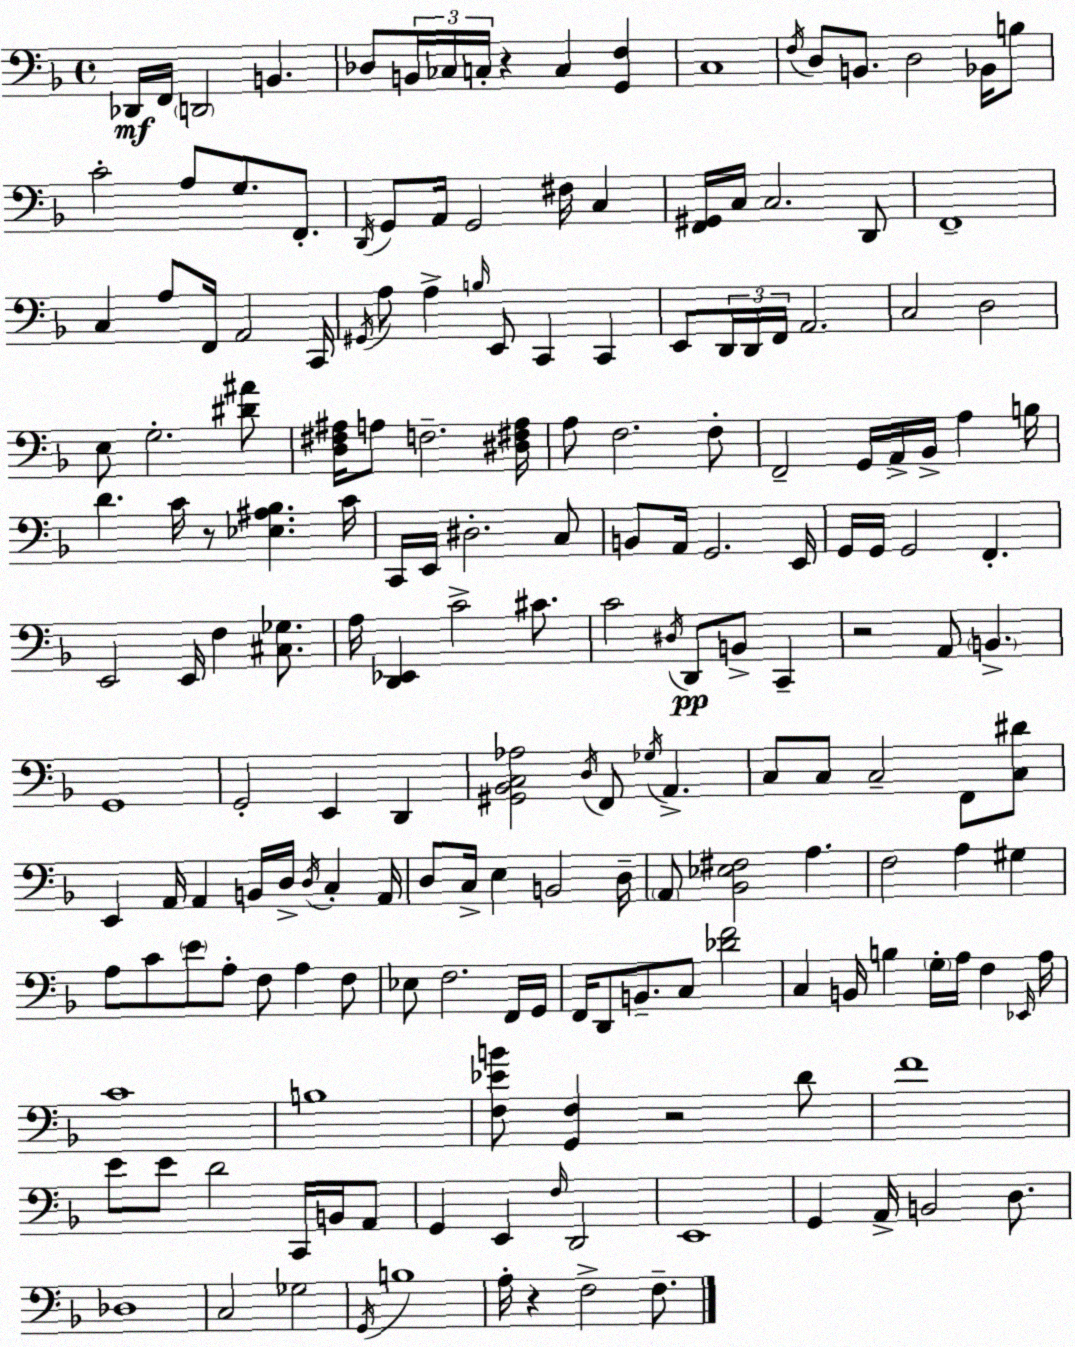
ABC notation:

X:1
T:
M:C
L:1/8
K:F clef=bass
!mf!_D,,/2 F,,/2 =D,,4 =B,,3 | _D, (3=B,,/2 _C,/2 .=C,/2 z2 =C,2 [G,,F,]2 | C,8 | {/F,/2} D, =B,,3/2 D,4 _B,,/2 =B, |
.C4 A, G,3/2 .F,,3/2 | {/D,,/2} G,, A,,/2 G,,4 ^F,/2 C,2 | [F,,^G,,]/2 C,/2 C,6 D,, | !tenuto!F,,8 |
C,2 A, F,,/2 A,,4 C,,/2 | {/^G,,/2} A, !accent!A,2 {=B,/2} E,, C,,2 C,,2 | E,, (3D,,/2 D,,/2 F,,/2 A,,6 | C,4 D,4 |
E, .G,6 [^D^A] | [D,^F,^A,]/2 =A, !tenuto!=F,6 [^D,^F,=A,]/2 | A, F,6 .F, | !tenuto!F,,4 G,,/2 !accent!A,,/2 !accent!B,,/2 A,2 =B,/2 |
D3 C/2 z [_E,^A,B,]3 C/2 | C,,/2 E,,/2 .^D,6 C, | =B,, A,,/2 G,,6 E,,/2 | G,,/2 G,,/2 G,,4 .F,,3 |
E,,4 E,,/2 F,2 [^C,_G,]3/2 | A,/2 [D,,_E,,]2 !accent!C4 ^C3/2 | C4 {/^D,/2} !pp!=D,, !accent!=B,, !tenuto!C,,2 | z4 A,, !accent!=B,,3 |
G,,8 | .G,,4 E,,2 D,,2 | [^G,,B,,C,_A,]4 {/D,/2} F,, {/_G,/2} !accent!=A,,3 | C, C, !tenuto!C,4 F,, [C,^D] |
E,,2 A,,/2 A,,2 =B,,/2 !accent!D,/2 {/D,/2} .C,2 A,,/2 | D, !accent!C,/2 E,2 =B,,4 !tenuto!D,/2 | A,, [B,,_E,^F,]4 A,3 | F,4 A,2 ^G,2 |
A, C E .A, F, A,2 F, | _E, F,6 F,,/2 G,,/2 | F,,/2 D,, !tenuto!=B,,3/2 C, [_DF]4 | C,2 =B,,/2 =B,2 .G,/2 A,/2 F,2 {_E,,/2} A,/2 |
C8 | =B,8 | [F,_E=B] [G,,F,]2 z4 D | F8 |
E E D4 C,,/2 =B,,/2 A,, | G,,2 E,,2 {F,/2} D,,4 | E,,8 | G,,2 !accent!A,,/2 =B,,4 D,3/2 |
_D,8 | C,4 _G,4 | {/G,,/2} =B,8 | .A,/2 z2 !accent!F,4 !tenuto!F,3/2 |]